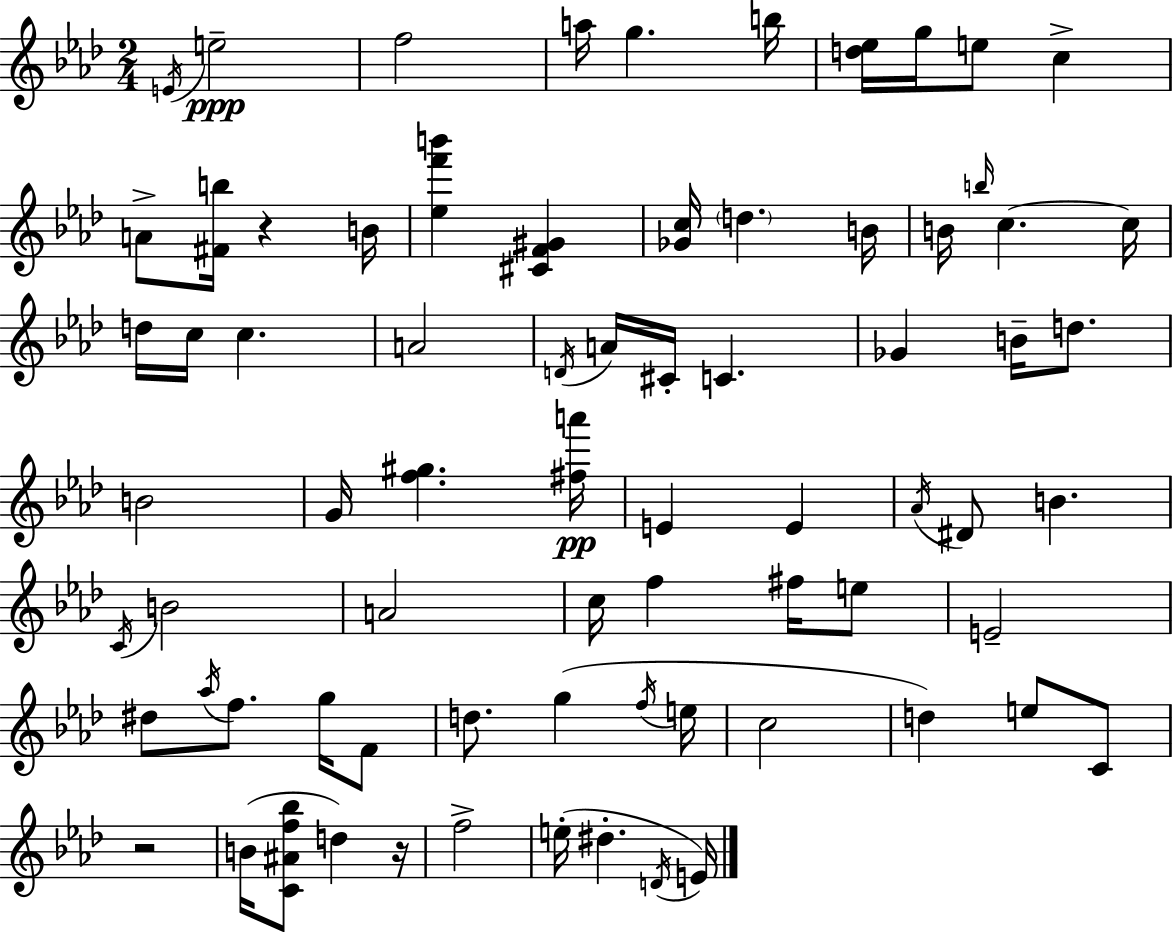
{
  \clef treble
  \numericTimeSignature
  \time 2/4
  \key aes \major
  \acciaccatura { e'16 }\ppp e''2-- | f''2 | a''16 g''4. b''16 | <d'' ees''>16 g''16 e''8 c''4-> | \break a'8-> <fis' b''>16 r4 b'16 | <ees'' f''' b'''>4 <cis' f' gis'>4 | <ges' c''>16 \parenthesize d''4. b'16 | b'16 \grace { b''16 } c''4.~ c''16 | \break d''16 c''16 c''4. | a'2 | \acciaccatura { d'16 } a'16 cis'16-. c'4. | ges'4 b'16-- d''8. | \break b'2 | g'16 <f'' gis''>4. <fis'' a'''>16\pp | e'4 e'4 | \acciaccatura { aes'16 } dis'8 b'4. | \break \acciaccatura { c'16 } b'2 | a'2 | c''16 f''4 fis''16 e''8 | e'2-- | \break dis''8 \acciaccatura { aes''16 } f''8. g''16 f'8 | d''8. g''4( \acciaccatura { f''16 } e''16 | c''2 | d''4) e''8 c'8 | \break r2 | b'16( <c' ais' f'' bes''>8 d''4) r16 | f''2-> | e''16-.( dis''4.-. \acciaccatura { d'16 } e'16) | \break \bar "|."
}